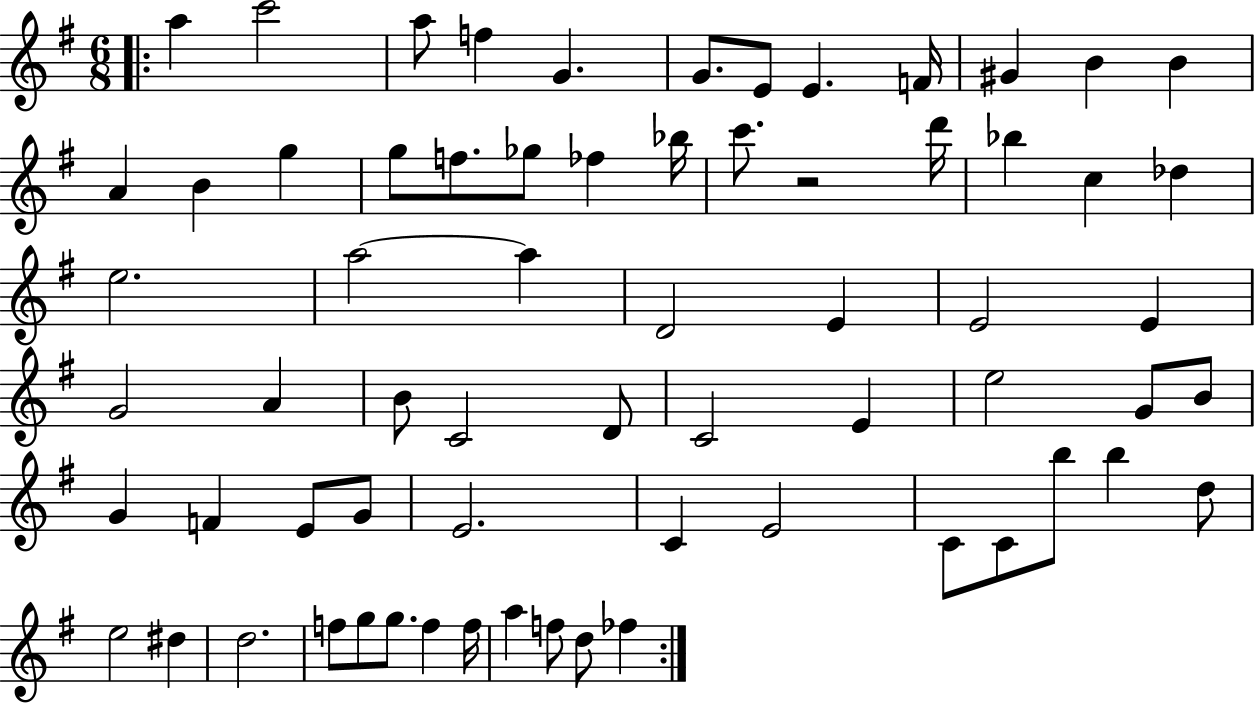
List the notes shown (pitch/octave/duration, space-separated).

A5/q C6/h A5/e F5/q G4/q. G4/e. E4/e E4/q. F4/s G#4/q B4/q B4/q A4/q B4/q G5/q G5/e F5/e. Gb5/e Fb5/q Bb5/s C6/e. R/h D6/s Bb5/q C5/q Db5/q E5/h. A5/h A5/q D4/h E4/q E4/h E4/q G4/h A4/q B4/e C4/h D4/e C4/h E4/q E5/h G4/e B4/e G4/q F4/q E4/e G4/e E4/h. C4/q E4/h C4/e C4/e B5/e B5/q D5/e E5/h D#5/q D5/h. F5/e G5/e G5/e. F5/q F5/s A5/q F5/e D5/e Fb5/q